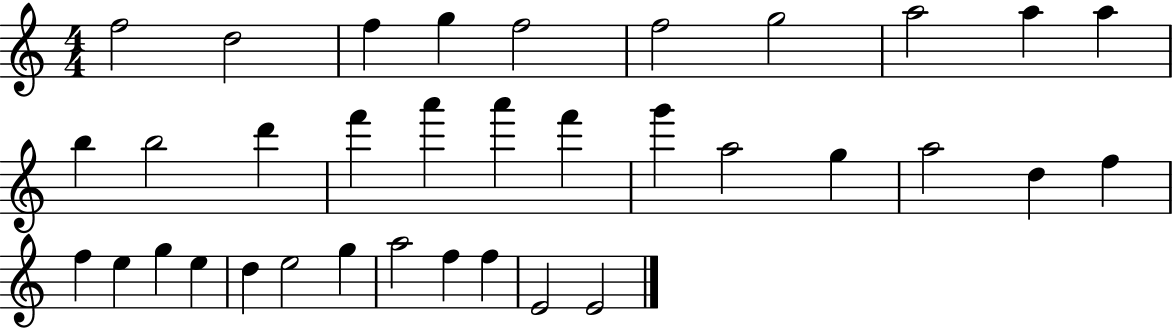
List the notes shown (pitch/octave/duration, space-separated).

F5/h D5/h F5/q G5/q F5/h F5/h G5/h A5/h A5/q A5/q B5/q B5/h D6/q F6/q A6/q A6/q F6/q G6/q A5/h G5/q A5/h D5/q F5/q F5/q E5/q G5/q E5/q D5/q E5/h G5/q A5/h F5/q F5/q E4/h E4/h